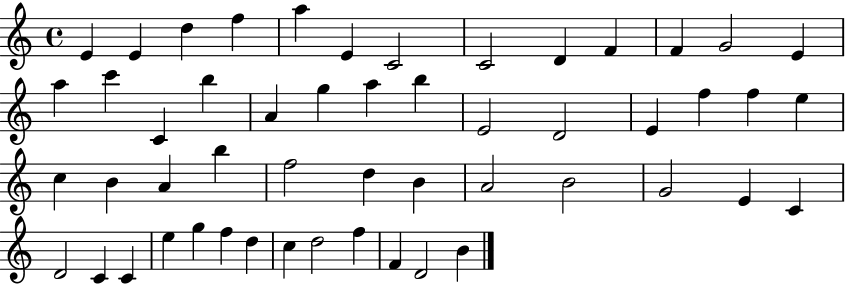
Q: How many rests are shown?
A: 0